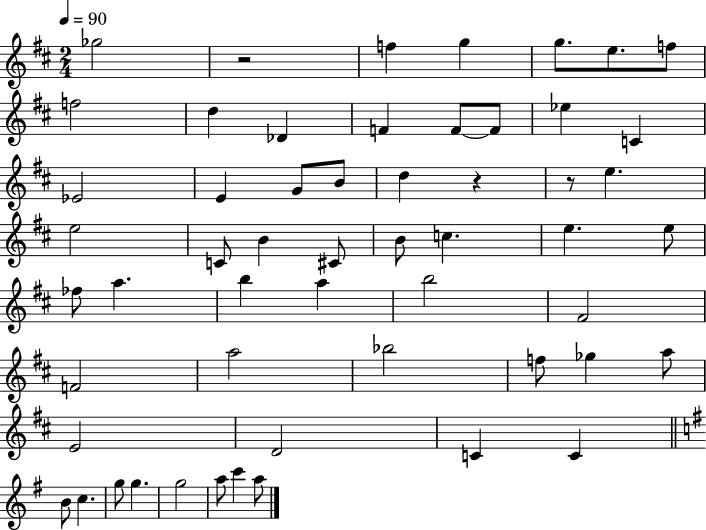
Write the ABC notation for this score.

X:1
T:
M:2/4
L:1/8
Q:1/4=90
K:D
_g4 | z4 | =f2 g2 | g3/2 e3/2 =f |
=f4 | d2 _D2 | =F2 =F- =F | _e2 =C2 |
_E4 | E2 G B | d2 z2 | z e3 |
e4 | =C B2 ^C | B =c3 | e3 e |
_f a3 | b2 a2 | b4 | F4 |
=F4 | a4 | _b4 | =f _g2 a |
E4 | D4 | =C2 =C2 ||
K:G
B c3 | g g3 | g4 | a c'2 a |]